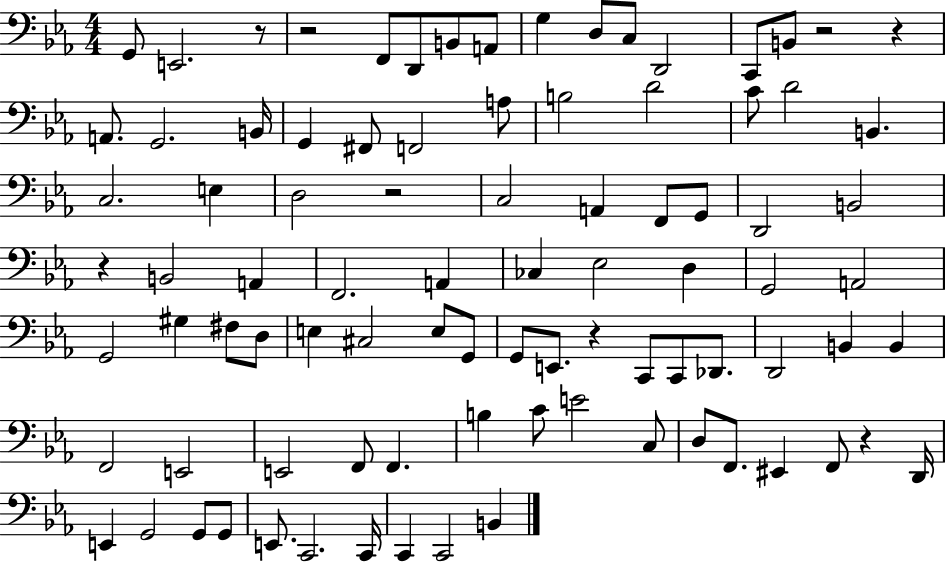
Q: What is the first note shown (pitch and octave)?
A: G2